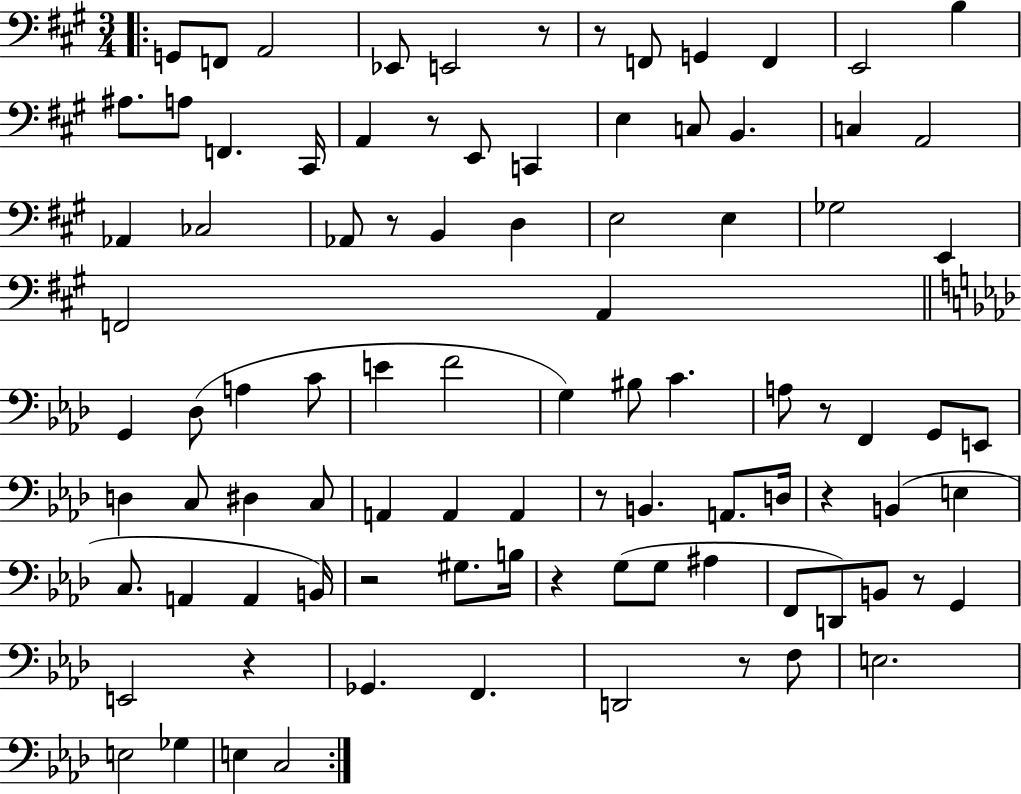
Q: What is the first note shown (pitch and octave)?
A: G2